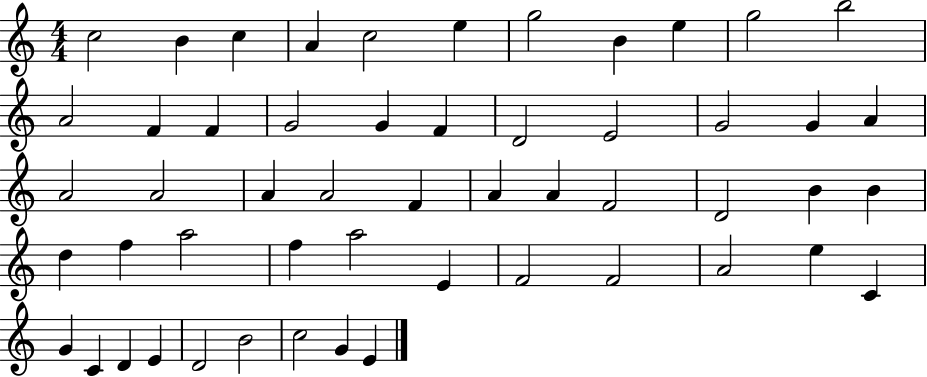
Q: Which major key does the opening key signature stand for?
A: C major